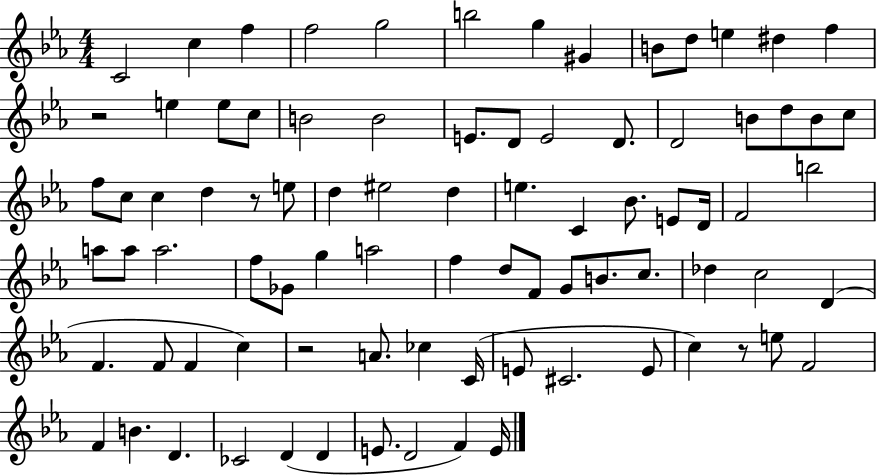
C4/h C5/q F5/q F5/h G5/h B5/h G5/q G#4/q B4/e D5/e E5/q D#5/q F5/q R/h E5/q E5/e C5/e B4/h B4/h E4/e. D4/e E4/h D4/e. D4/h B4/e D5/e B4/e C5/e F5/e C5/e C5/q D5/q R/e E5/e D5/q E#5/h D5/q E5/q. C4/q Bb4/e. E4/e D4/s F4/h B5/h A5/e A5/e A5/h. F5/e Gb4/e G5/q A5/h F5/q D5/e F4/e G4/e B4/e. C5/e. Db5/q C5/h D4/q F4/q. F4/e F4/q C5/q R/h A4/e. Cb5/q C4/s E4/e C#4/h. E4/e C5/q R/e E5/e F4/h F4/q B4/q. D4/q. Cb4/h D4/q D4/q E4/e. D4/h F4/q E4/s